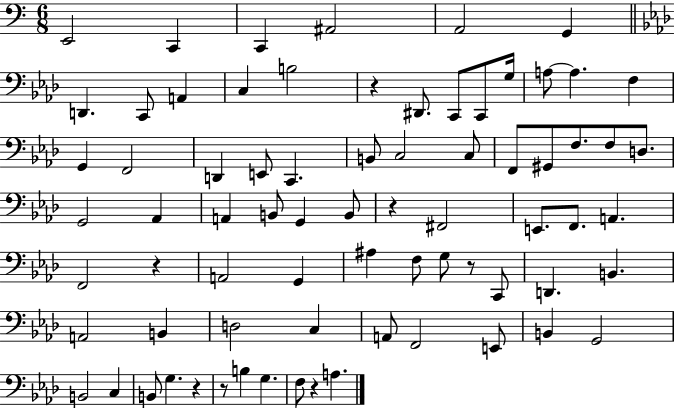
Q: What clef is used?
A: bass